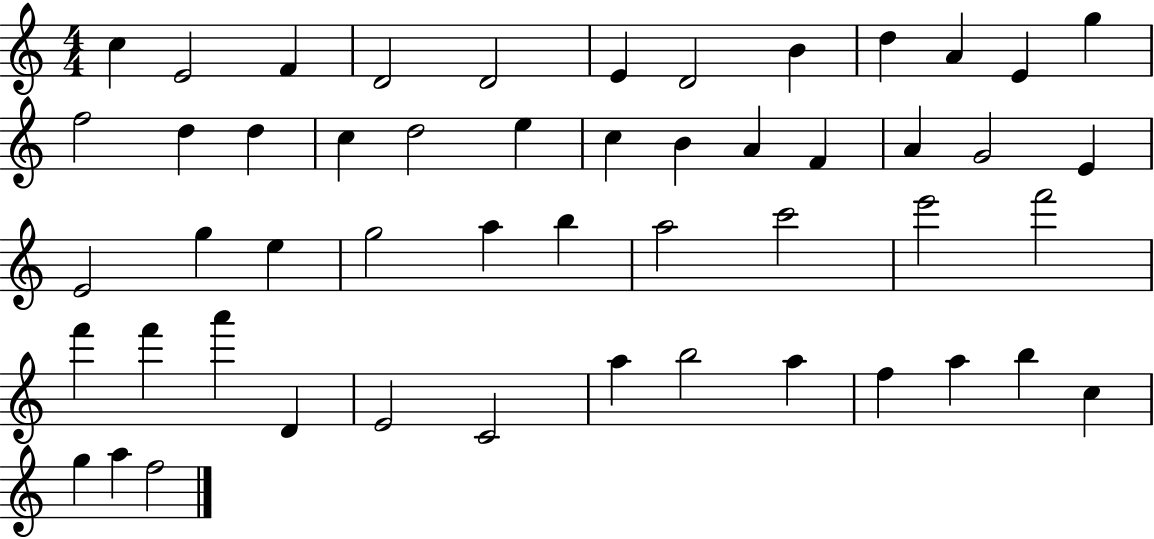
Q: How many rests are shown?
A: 0